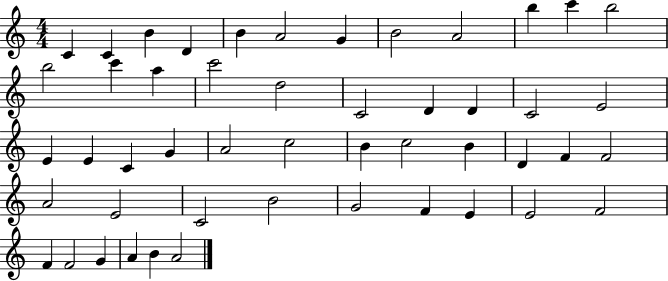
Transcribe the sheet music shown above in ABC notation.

X:1
T:
M:4/4
L:1/8
K:C
C2 C2 B2 D2 | B2 A4 G2 | B4 A4 | b2 c'2 b4 |
b4 c'2 a2 | c'4 d4 | C4 D2 D2 | C4 E4 |
E2 E2 C2 G2 | A4 c4 | B2 c4 B2 | D2 F2 F4 |
A4 E4 | C4 B4 | G4 F2 E2 | E4 F4 |
F2 F4 G2 | A2 B2 A4 |]